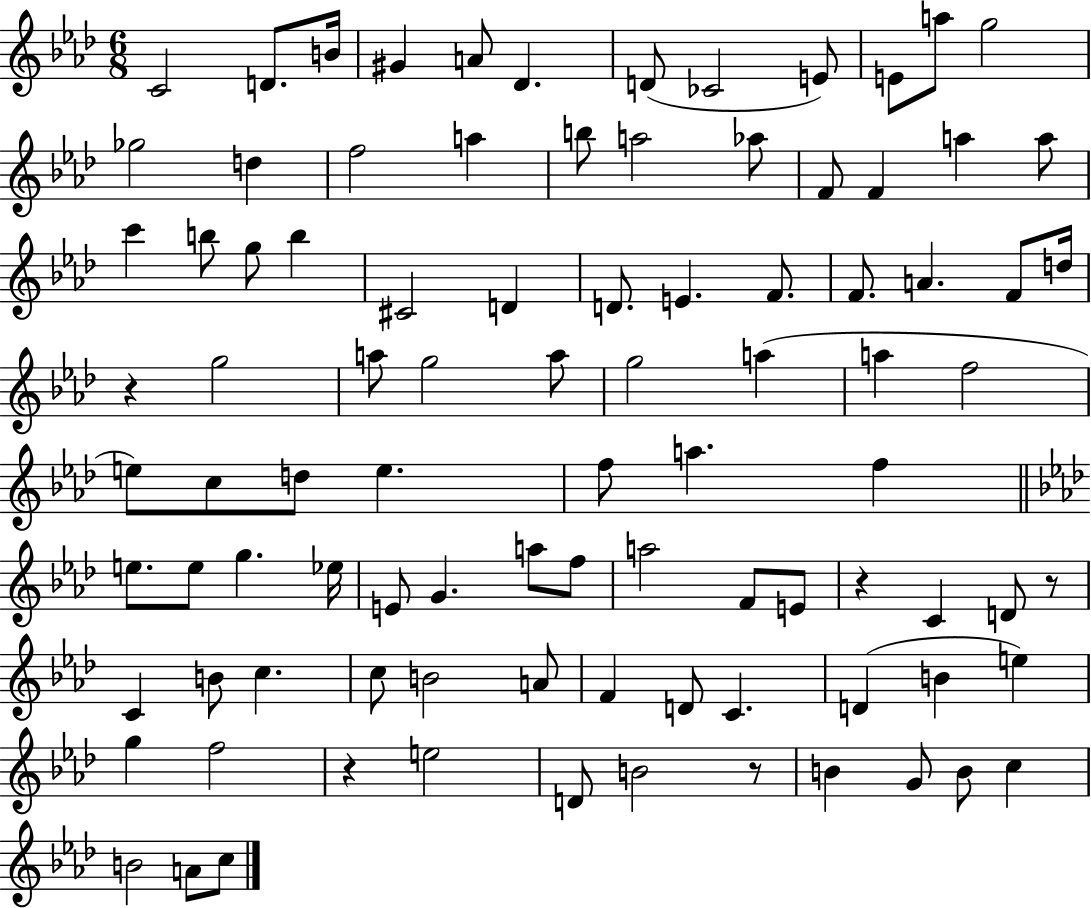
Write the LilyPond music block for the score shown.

{
  \clef treble
  \numericTimeSignature
  \time 6/8
  \key aes \major
  c'2 d'8. b'16 | gis'4 a'8 des'4. | d'8( ces'2 e'8) | e'8 a''8 g''2 | \break ges''2 d''4 | f''2 a''4 | b''8 a''2 aes''8 | f'8 f'4 a''4 a''8 | \break c'''4 b''8 g''8 b''4 | cis'2 d'4 | d'8. e'4. f'8. | f'8. a'4. f'8 d''16 | \break r4 g''2 | a''8 g''2 a''8 | g''2 a''4( | a''4 f''2 | \break e''8) c''8 d''8 e''4. | f''8 a''4. f''4 | \bar "||" \break \key f \minor e''8. e''8 g''4. ees''16 | e'8 g'4. a''8 f''8 | a''2 f'8 e'8 | r4 c'4 d'8 r8 | \break c'4 b'8 c''4. | c''8 b'2 a'8 | f'4 d'8 c'4. | d'4( b'4 e''4) | \break g''4 f''2 | r4 e''2 | d'8 b'2 r8 | b'4 g'8 b'8 c''4 | \break b'2 a'8 c''8 | \bar "|."
}